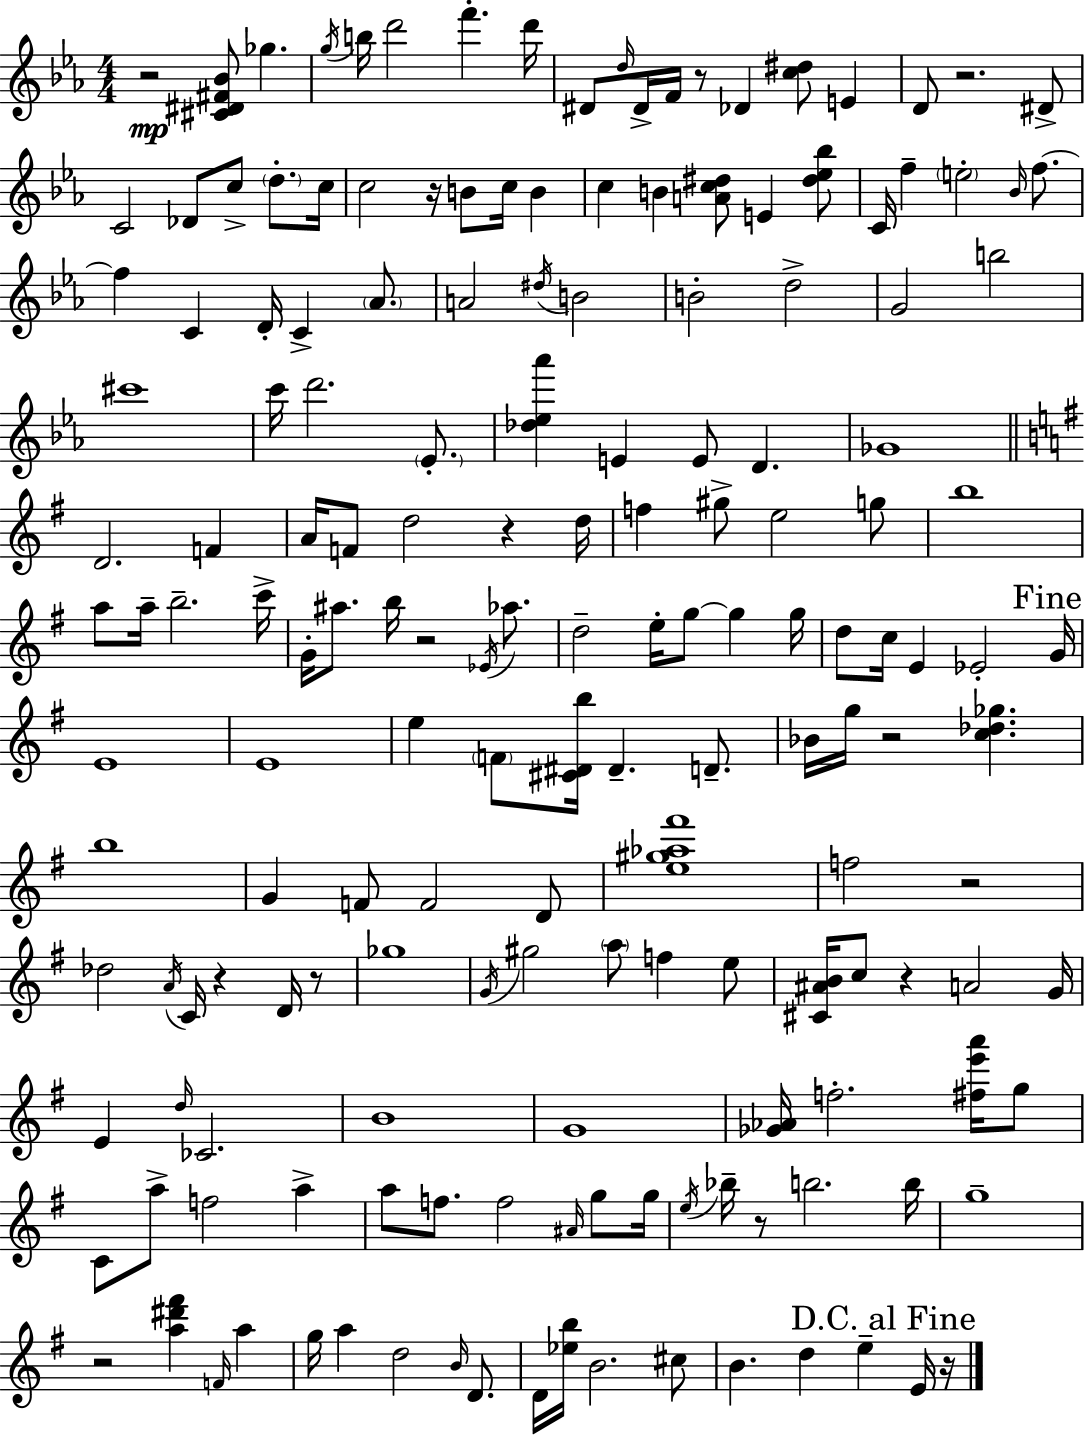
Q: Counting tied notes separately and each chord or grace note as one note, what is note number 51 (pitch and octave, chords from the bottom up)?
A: Eb4